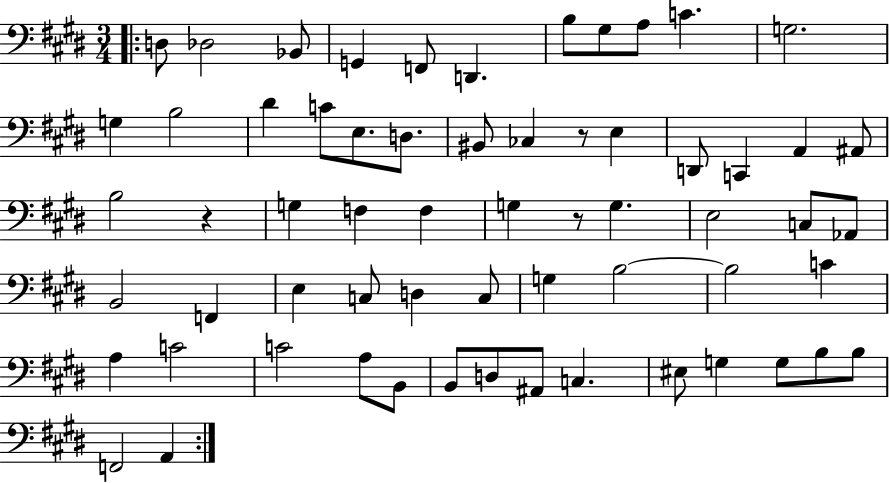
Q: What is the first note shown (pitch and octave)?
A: D3